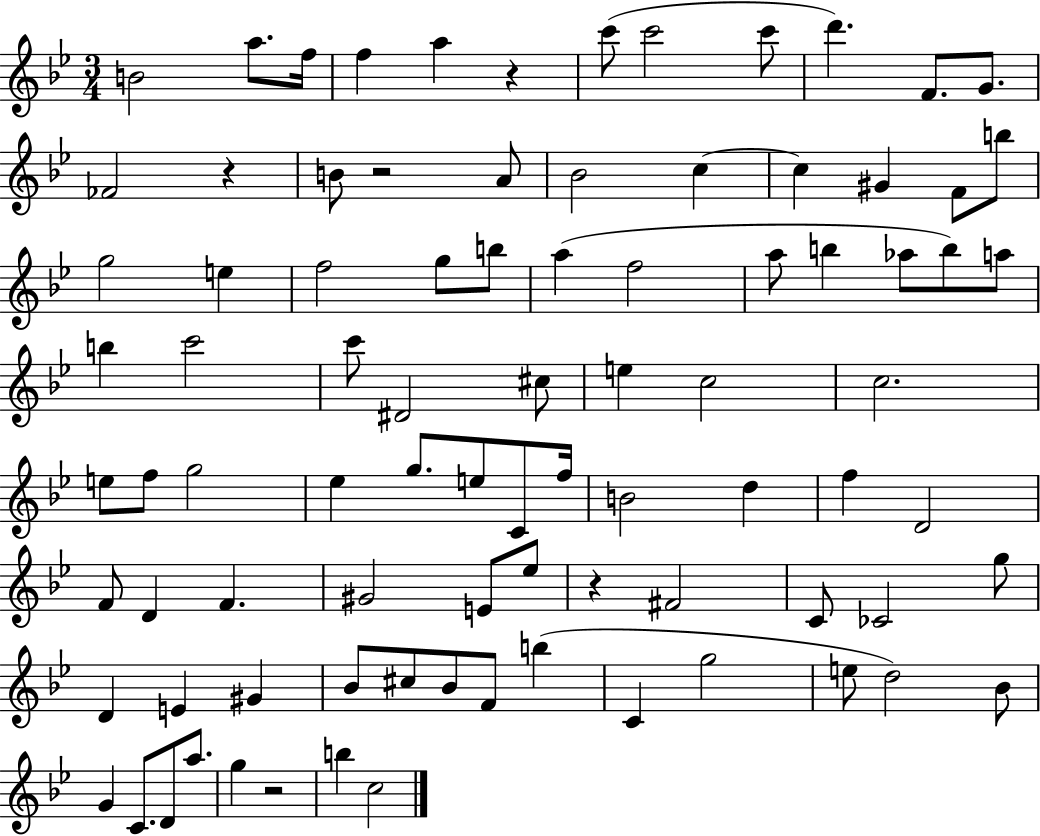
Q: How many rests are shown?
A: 5